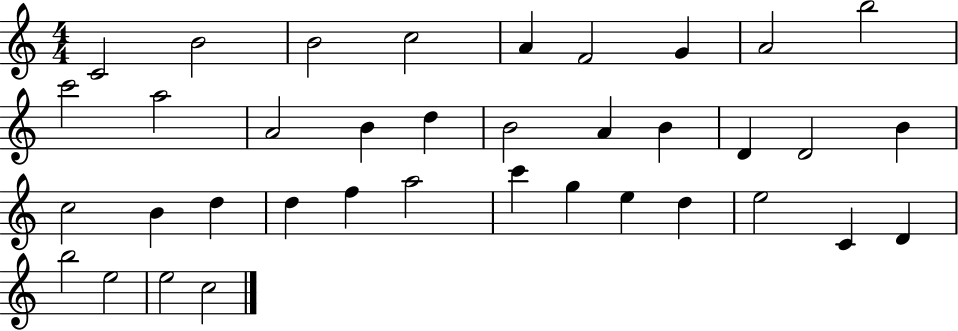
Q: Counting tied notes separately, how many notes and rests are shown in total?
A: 37